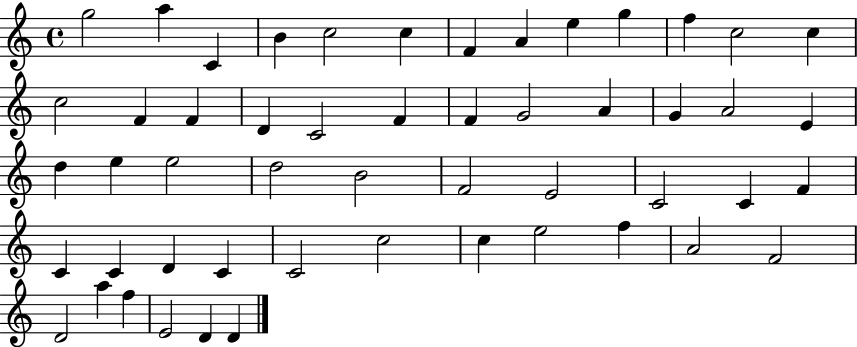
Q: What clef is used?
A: treble